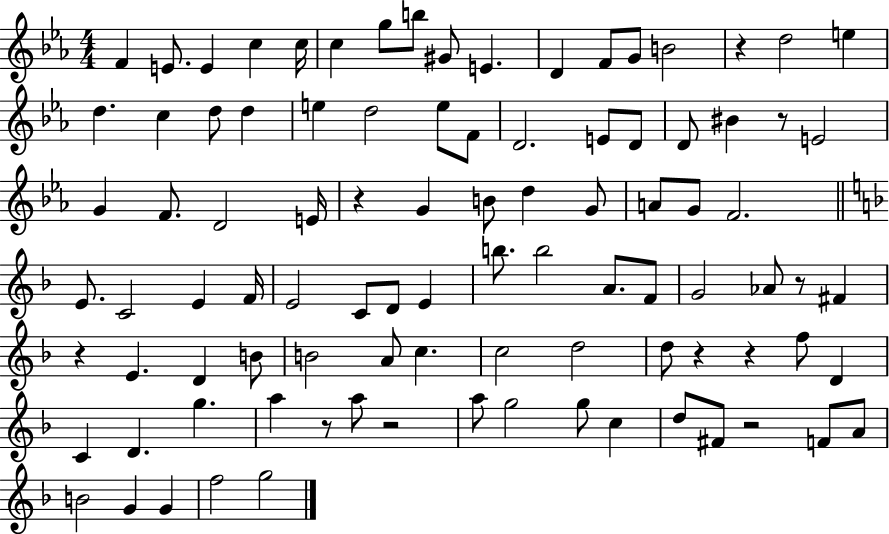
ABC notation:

X:1
T:
M:4/4
L:1/8
K:Eb
F2 =E3/2 =E2 c2 c/2 | c2 g =b ^G =E3 | D2 F G =B4 | z2 d4 =e2 |
d3 c2 d d2 | =e2 d4 =e F | D6 =E D | D ^B2 z =E4 |
G2 F3/2 D4 =E/2 | z2 G2 =B d2 G | =A G F6 ||
K:F
E3/2 C4 E2 F/2 | E4 C D E2 | =b3/2 =b4 A3/2 F | G4 _A z ^F2 |
z2 E3 D2 =B | =B4 A c3 | c4 d4 | d z2 z2 f D2 |
C2 D3 g3 | a2 z a z4 | a g4 g c2 | d ^F z4 =F A |
=B4 G2 G2 | f4 g4 |]